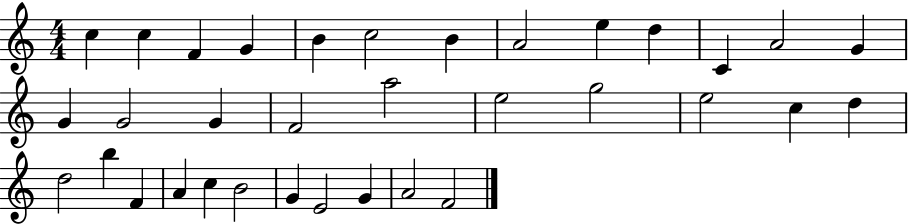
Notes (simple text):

C5/q C5/q F4/q G4/q B4/q C5/h B4/q A4/h E5/q D5/q C4/q A4/h G4/q G4/q G4/h G4/q F4/h A5/h E5/h G5/h E5/h C5/q D5/q D5/h B5/q F4/q A4/q C5/q B4/h G4/q E4/h G4/q A4/h F4/h